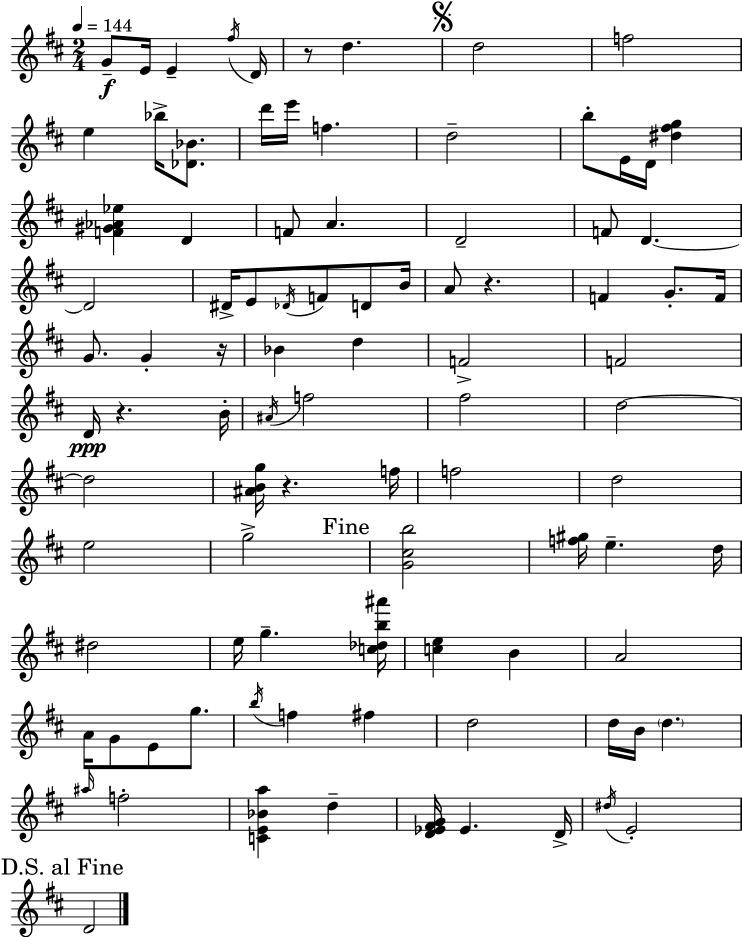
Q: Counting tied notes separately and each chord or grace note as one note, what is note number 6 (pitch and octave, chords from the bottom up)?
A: D5